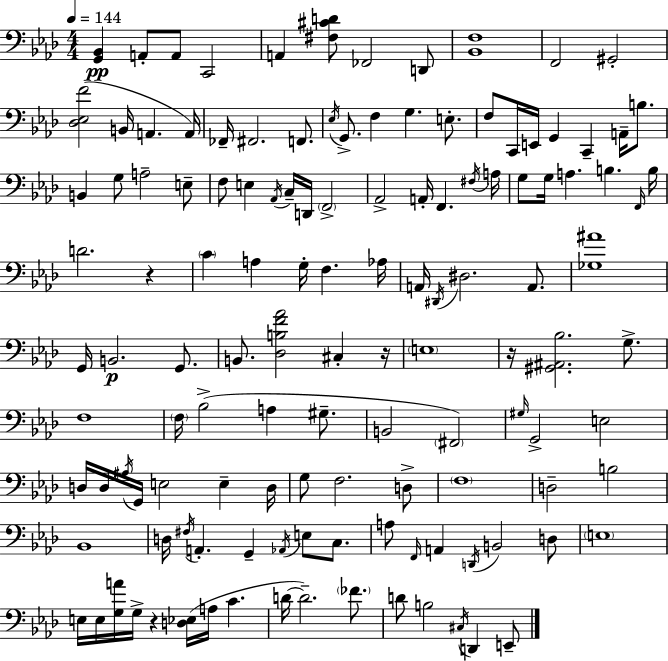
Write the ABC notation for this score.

X:1
T:
M:4/4
L:1/8
Q:1/4=144
K:Ab clef=bass
!pp![G,,B,,]2 .=A,, =A,, C,,4 | =A,,2 [^F,^C=D] _F,,4 =D,, | [B,,F,]8 | F,,4 .^G,,4 |
([D,E,F]4 =B,,/2 =A,,3 =A,,/2) | !tenuto!_F,,/2 ^F,,6 =F,,3/2 | {/E,/2} !accent!G,,3/2 F,2 G,3 .=E,3/2 | F, C,,/2 =E,,/2 G,,2 !tenuto!C,,2 !tenuto!=A,,/2 =B,3/2 |
=B,,2 G, !tenuto!=A,4 !tenuto!=E, | F, =E,2 {/A,,/2} !tenuto!C,/2 =D,,/2 !accent!F,,4 | !accent!A,,4 .=A,,/2 F,,3 {/^F,/2} =A,/2 | G, G,/2 =A,3 =B,3 {F,,/2} =B,/2 |
=D6 z2 | C2 =A,2 .G,/2 F,3 _A,/2 | =A,,/2 {/^D,,/2} ^D,6 =A,,3/2 | [_G,^A]8 |
G,,/2 !p!=B,,6 G,,3/2 | =B,,3/2 [D,=B,FA]4 .^C,2 z/2 | =E,8 | z/2 [^G,,^A,,B,]6 !accent!=G,3/2 |
F,8 | F,/2 (!accent!B,4 =A,2 !tenuto!^G,3/2 | =B,,4 ^F,,4) | {^G,/2} !accent!=G,,4 =E,4 |
=D,/2 =D,/2 {/^A,/2} G,,/2 =E,4 !tenuto!=E,2 =D,/2 | G, F,6 !accent!=D, | F,8 | !tenuto!=D,4 =B,4 |
B,,8 | =D,/2 {/^F,/2} .=A,,3 !tenuto!G,,2 {/_A,,/2} =E, C,3/2 | =A, {F,,/2} =A,,2 {/=D,,/2} =B,,4 =D, | =E,8 |
=E,/2 =E,/2 [G,=A]/2 !accent!G,/2 z2 ([=D,_E,]/2 =A,/2 C3 | =D/2- !tenuto!=D6) _F3/2 | =D =B,4 {/^C,/2} =D,,2 !tenuto!=E,, |]